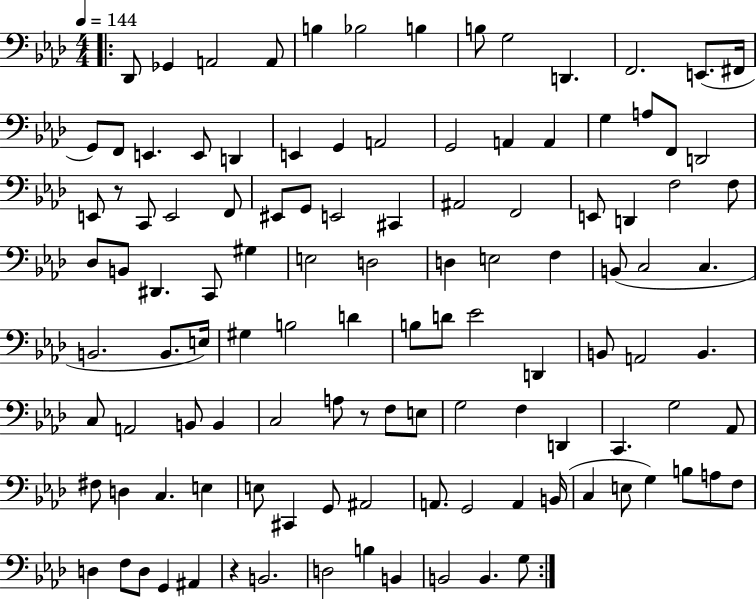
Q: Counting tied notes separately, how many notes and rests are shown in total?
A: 115